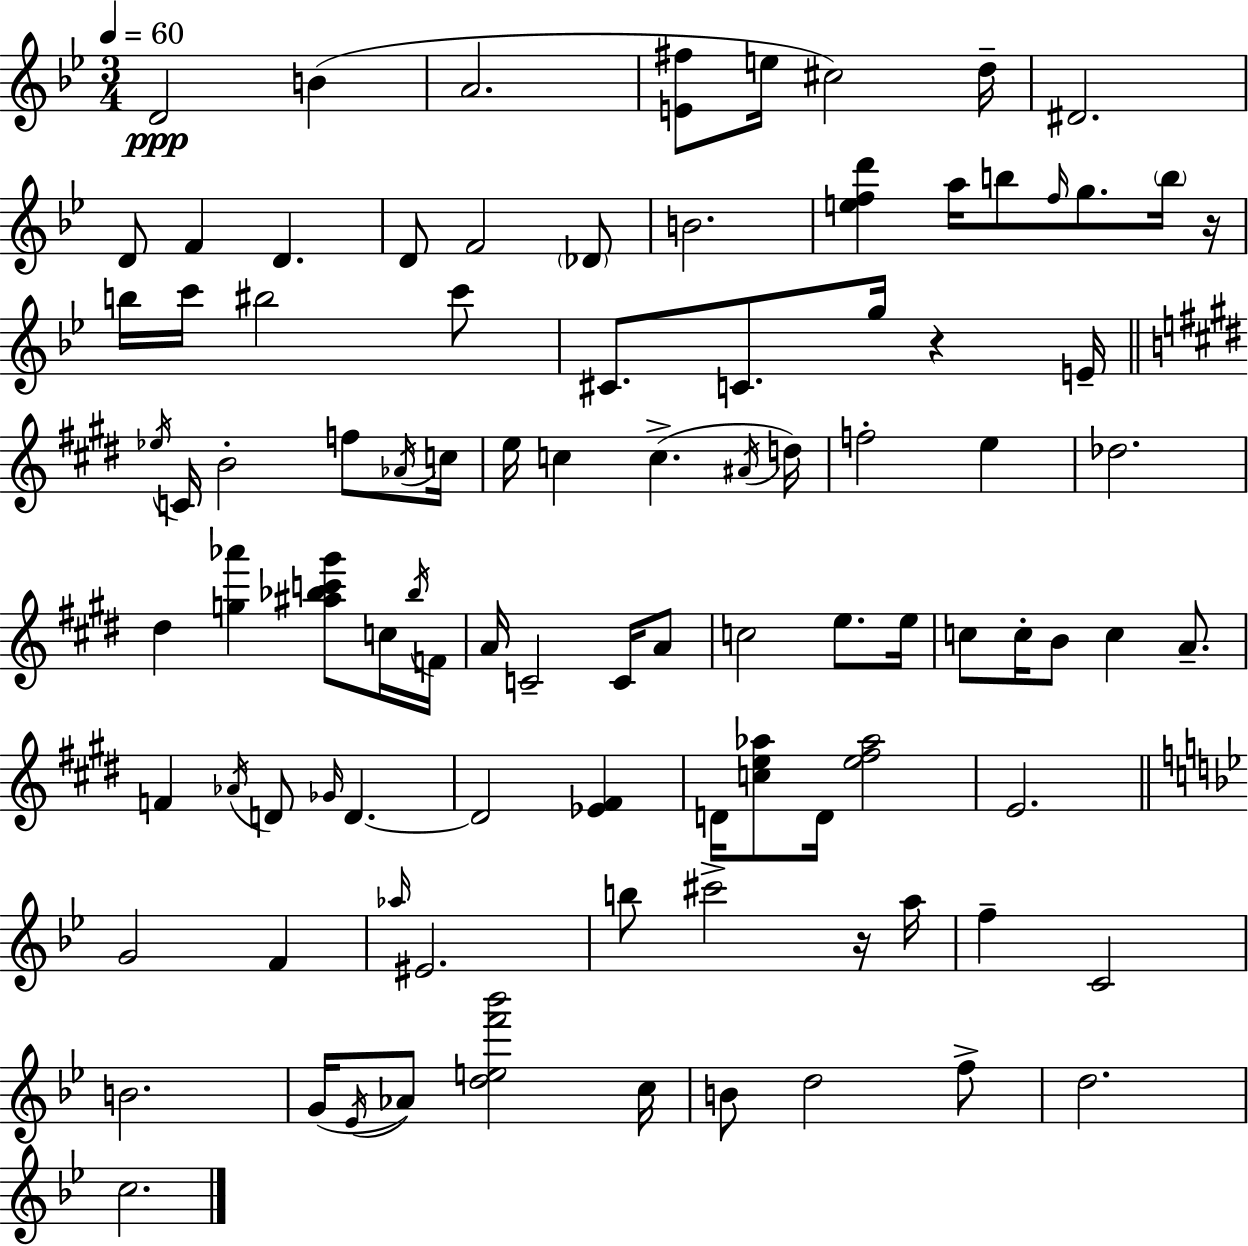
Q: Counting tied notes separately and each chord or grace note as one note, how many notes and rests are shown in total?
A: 96